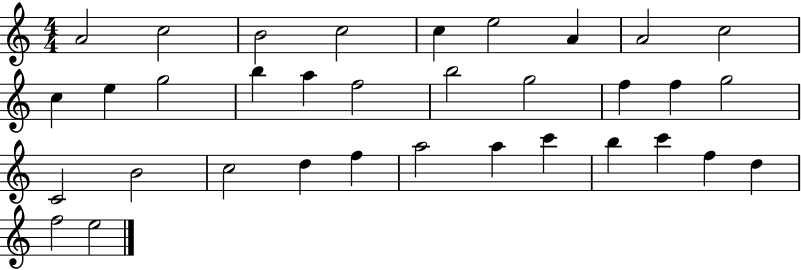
A4/h C5/h B4/h C5/h C5/q E5/h A4/q A4/h C5/h C5/q E5/q G5/h B5/q A5/q F5/h B5/h G5/h F5/q F5/q G5/h C4/h B4/h C5/h D5/q F5/q A5/h A5/q C6/q B5/q C6/q F5/q D5/q F5/h E5/h